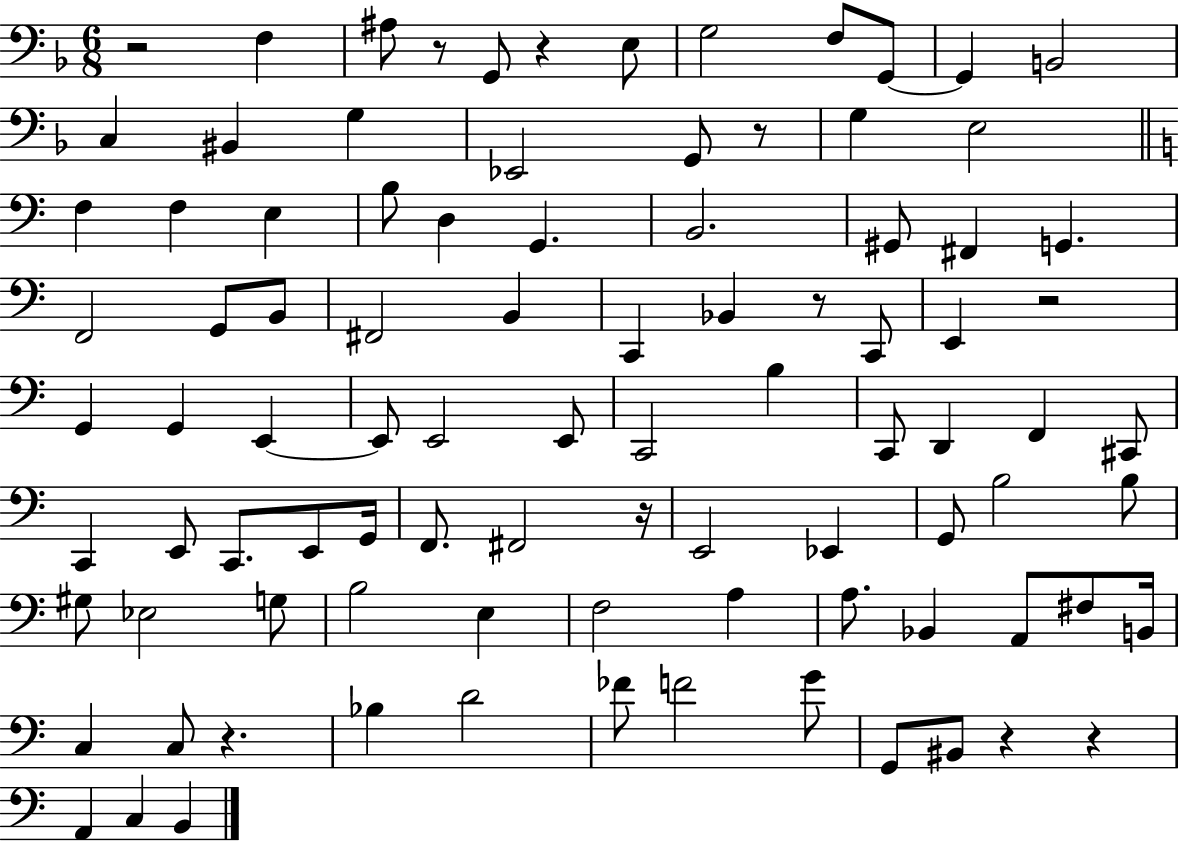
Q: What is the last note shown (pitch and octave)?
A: B2